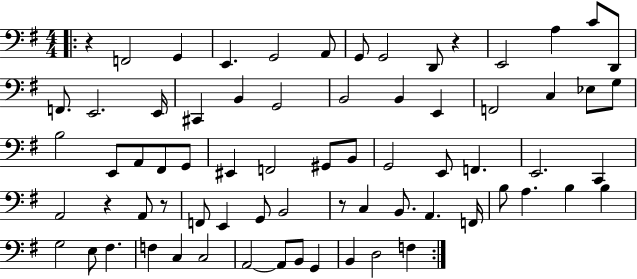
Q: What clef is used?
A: bass